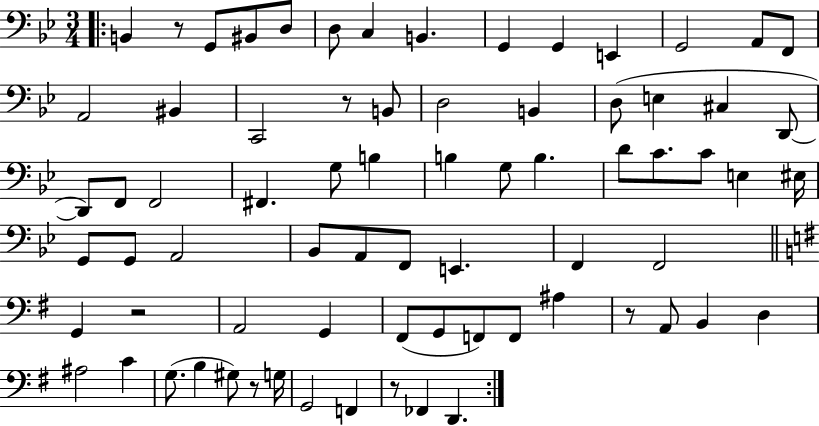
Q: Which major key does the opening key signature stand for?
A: Bb major